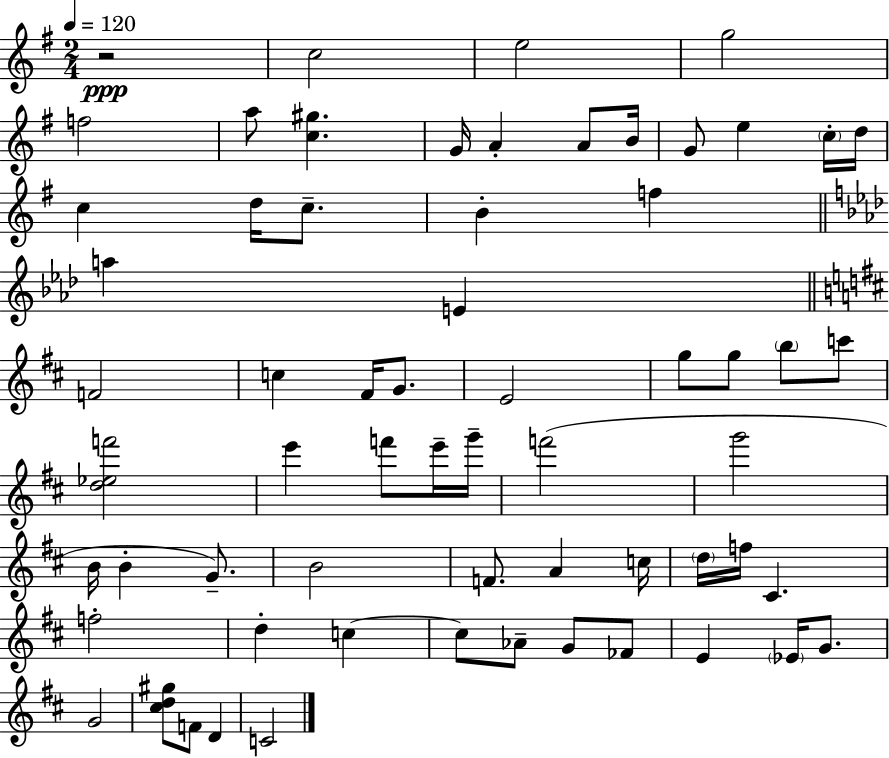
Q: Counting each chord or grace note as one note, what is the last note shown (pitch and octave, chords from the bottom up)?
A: C4